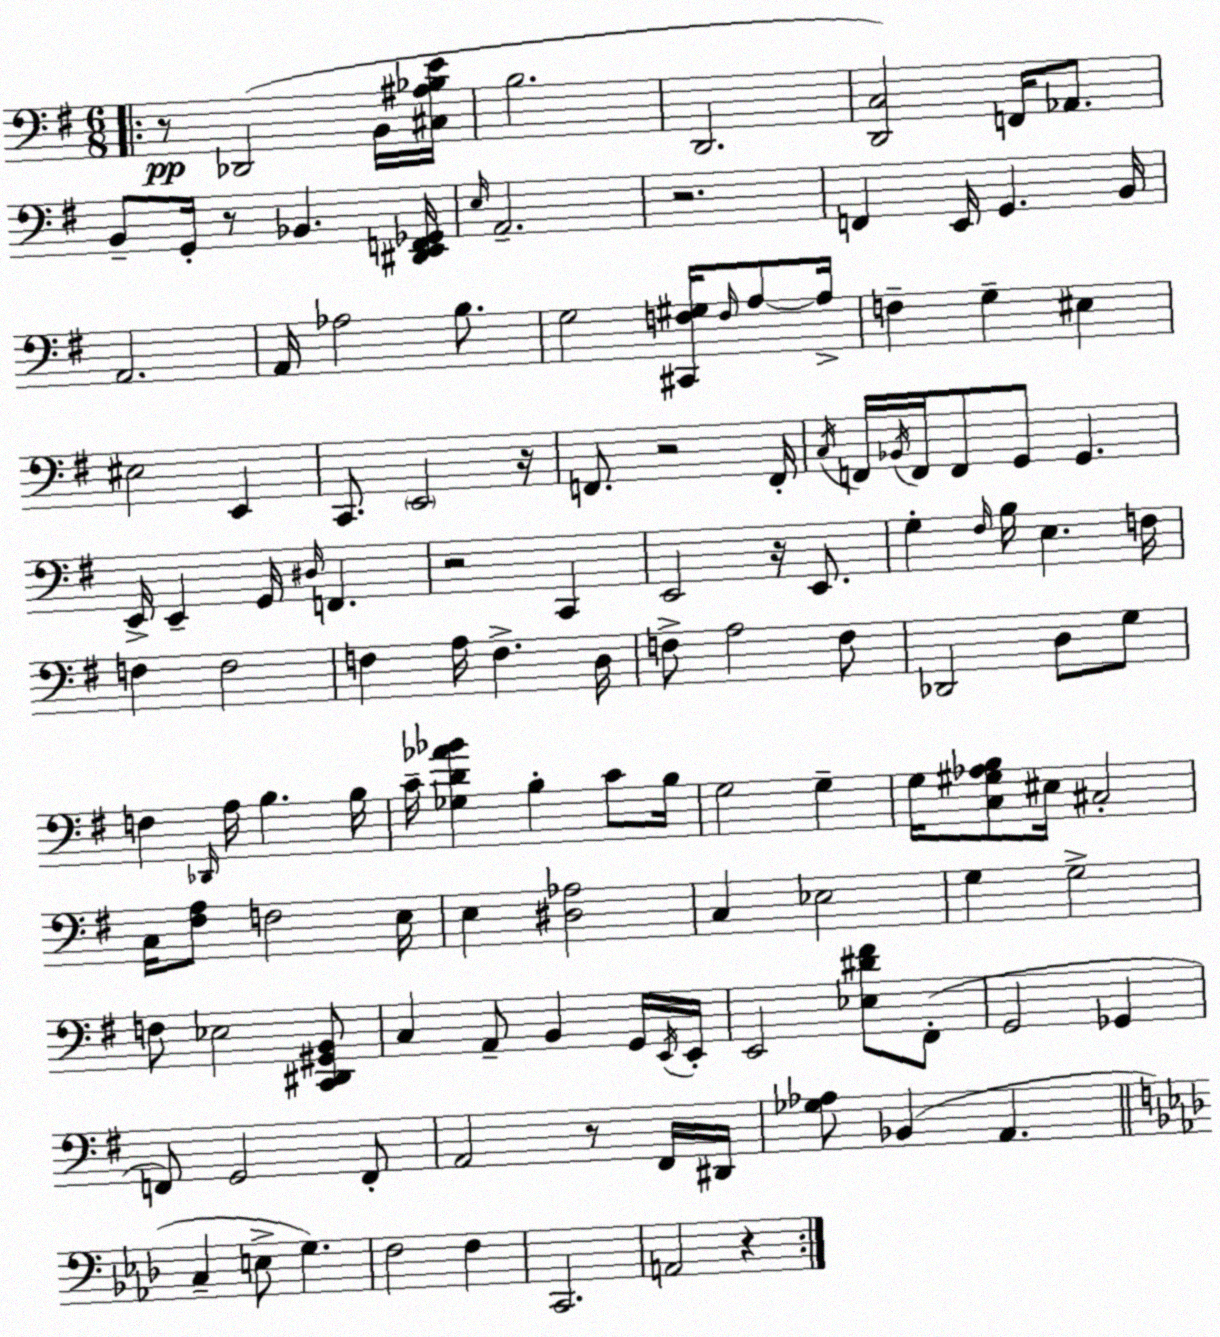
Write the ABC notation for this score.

X:1
T:
M:6/8
L:1/8
K:G clef=bass
|: !pp!z (_D,,4 B,,/2 [^C,^A,_B,E]/2 | B,6 | D,,6 | [D,,C,]4) =F,,/2 _A,,3/2 |
!tenuto!B,, .G,,/2 z _B,,3 [^D,,E,,=F,,_G,,]/2 | {E,/2} !tenuto!A,,6 | z6 | =F,,2 E,,/2 G,,3 B,,/2 |
A,,6 | A,,/2 _A,4 B,3/2 | G,4 [^C,,=F,^G,]/2 {=F,/2} A,- !accent!A,/2 | !tenuto!=F,2 !tenuto!G,2 ^E,2 |
^E,4 =E,,2 | C,,3/2 E,,4 z/2 | =F,,3/2 z4 .=F,,/2 | {/C,/2} =F,,/2 {/_B,,/2} =F,,/2 =F,, G,, G,,3 |
!accent!E,,/2 !tenuto!E,,2 G,,/2 {^D,/2} =F,,3 | z4 C,,2 | E,,4 z/2 E,,3/2 | .G,2 {F,/2} B,/2 E,3 =F,/2 |
=F,2 =F,4 | =F,2 A,/2 !accent!=F,3 D,/2 | !accent!=F, A,4 =F, | _D,,4 =D, G, |
=F,2 {_D,,/2} A,/2 B,3 B,/2 | !tenuto!C/2 [_G,D_A_B]2 .=B,2 C =B,/2 | G,4 !tenuto!G,2 | G,/2 [C,^G,_A,B,] ^E,/2 .^C,4 |
C,/2 [F,A,] =F,4 E,/2 | E,2 [^D,_A,]4 | C,2 _E,4 | G,2 !accent!G,4 |
=F, _E,4 [C,,^D,,^G,,B,,] | C,2 !tenuto!A,, B,,2 G,,/2 {/E,,/2} .E,,/2 | E,,4 [_E,^DF] (.F,, | G,,4 _G,,2 |
=F,,) G,,4 .=F,, | A,,4 z F,,/2 ^D,,/2 | [_G,_A,] (_B,,2 =A,,3 ||
K:Ab clef=bass
!tenuto!C,2 !accent!=E, G,3) | F,4 F,2 | C,,6 | =A,,4 z2 :|